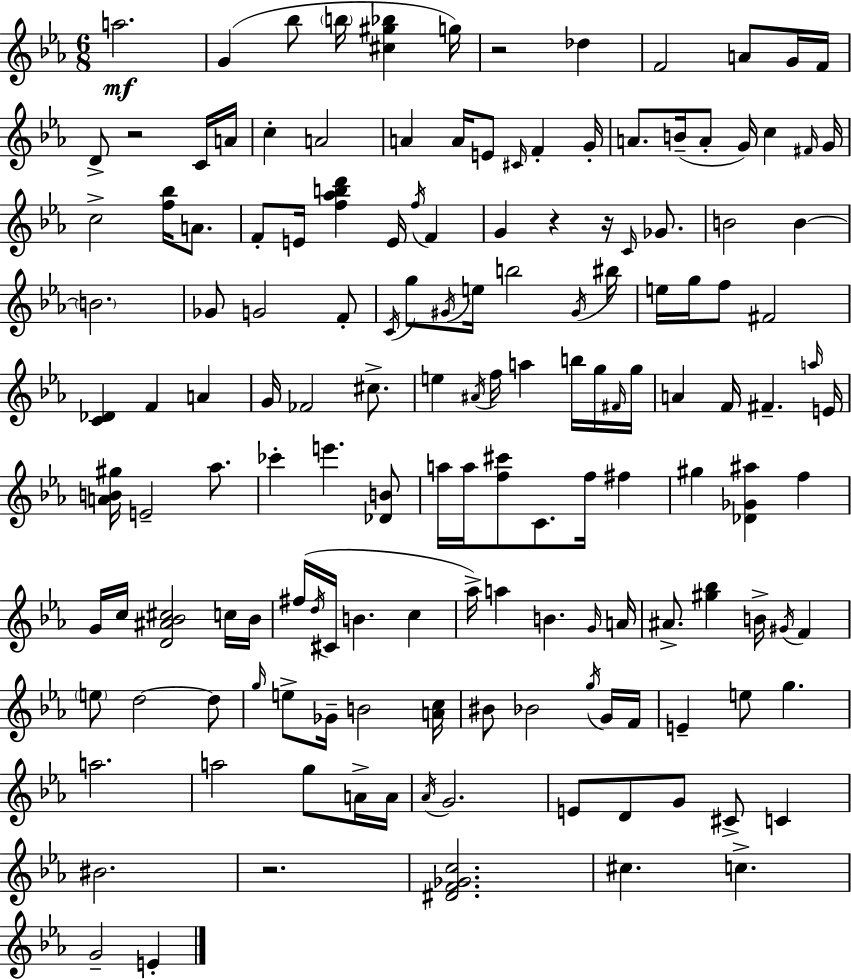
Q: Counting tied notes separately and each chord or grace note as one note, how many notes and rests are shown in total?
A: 151